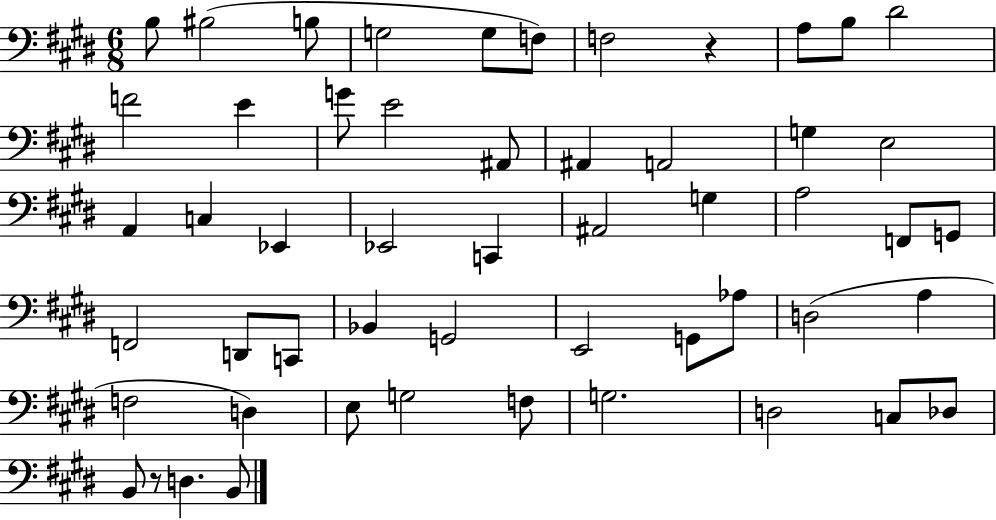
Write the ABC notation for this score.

X:1
T:
M:6/8
L:1/8
K:E clef=bass
B, (^B,4 =B, | =G,4 =G, =F,) | =F,4 z2 | A, B, D4 |
=F4 E2 | =G E4 ^A,, | ^A,,2 =A,,4 | =G,2 E,4 |
A,,2 =C,2 _E,,2 | _E,,4 =C,,2 | ^A,,4 =G,2 | A,4 =F,, =G,, |
=F,,4 =D,, =C,, | _B,,2 =G,,4 | E,,4 =G,, _A, | (=D,4 A,2 |
=F,4 =D,2) | E, =G,4 =F, | =G,6 | =D,4 =C, _D, |
B,, z =D,3 B,, |]